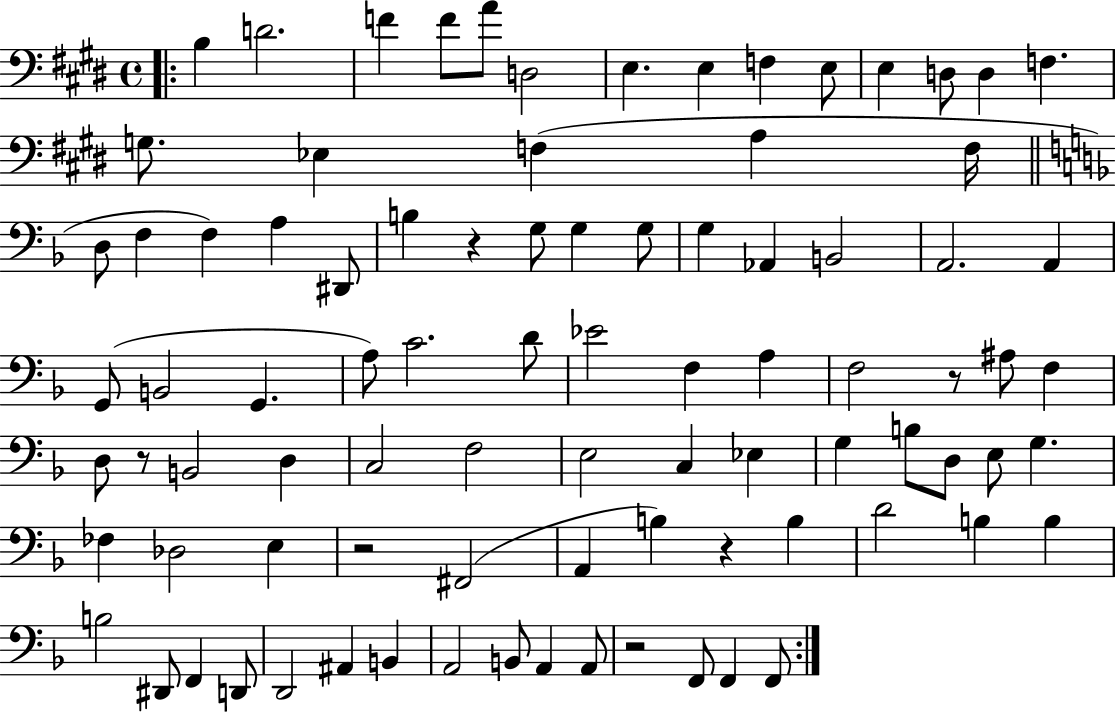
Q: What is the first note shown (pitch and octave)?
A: B3